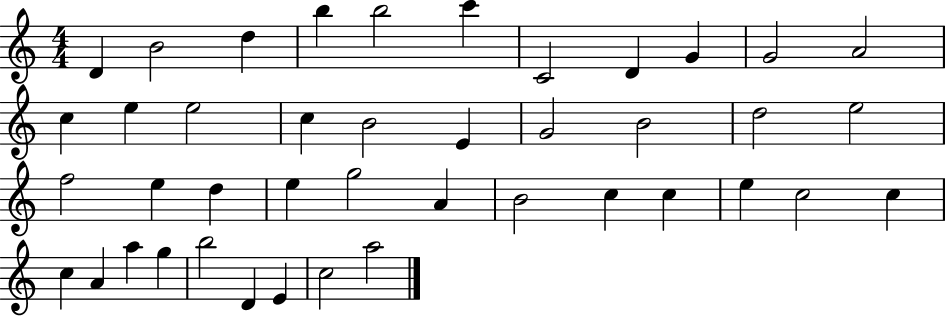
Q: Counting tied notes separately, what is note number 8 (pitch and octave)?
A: D4